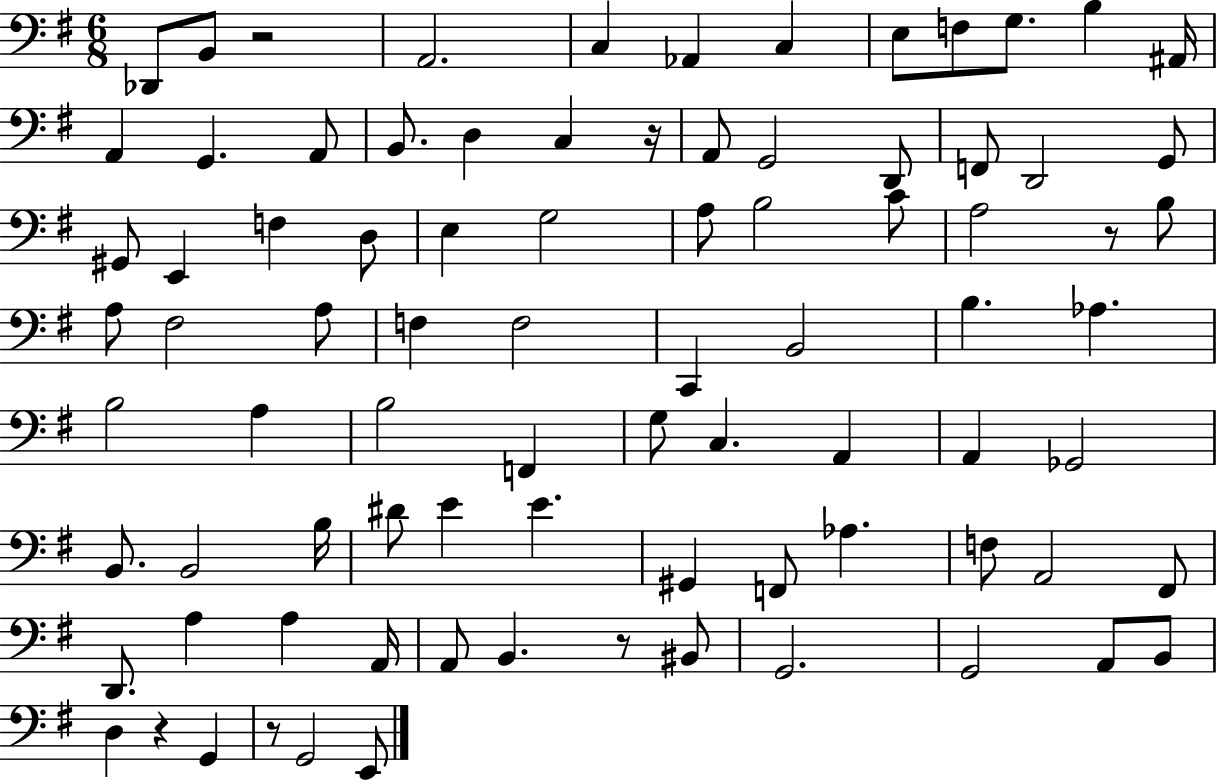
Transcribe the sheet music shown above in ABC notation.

X:1
T:
M:6/8
L:1/8
K:G clef=bass
_D,, B,, z4 | A,,6 | C,2 _A,,2 C,2 | E, =F, G,3/2 B,2 ^A,,/2 |
A,,2 G,,3 A,, | B,,3/2 D,2 C,2 z/2 | A,, G,,4 D,, | =F,, D,,4 G,, |
^G,, E,,2 =F,2 D, | E,2 G,4 | A, B,4 C | A,4 z B, |
A, F,4 A, | =F,2 =F,4 | C,,2 B,,4 | B,3 _A,3 |
B,4 A,2 | B,4 =F,,2 | G, C,3 A,,2 | A,,2 _G,,4 |
B,,3/2 B,,4 B,/2 | ^D E2 E3 | ^G,,2 =F,, _A,3 | =F, A,,4 ^F,, |
D,,3/2 A,2 A,2 A,,/2 | A,, B,,3 z ^B,, | G,,6 | G,,4 A,, B,, |
D,2 z2 G,,2 | z G,,4 E,, |]